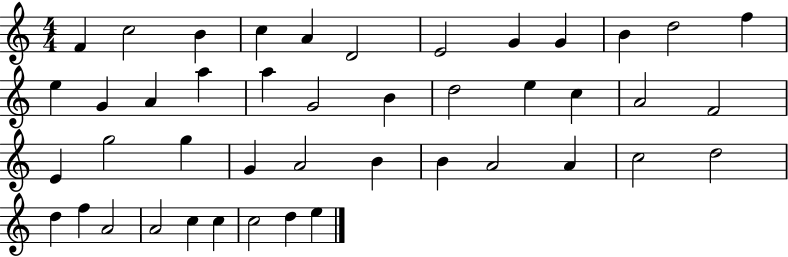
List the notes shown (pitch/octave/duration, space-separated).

F4/q C5/h B4/q C5/q A4/q D4/h E4/h G4/q G4/q B4/q D5/h F5/q E5/q G4/q A4/q A5/q A5/q G4/h B4/q D5/h E5/q C5/q A4/h F4/h E4/q G5/h G5/q G4/q A4/h B4/q B4/q A4/h A4/q C5/h D5/h D5/q F5/q A4/h A4/h C5/q C5/q C5/h D5/q E5/q